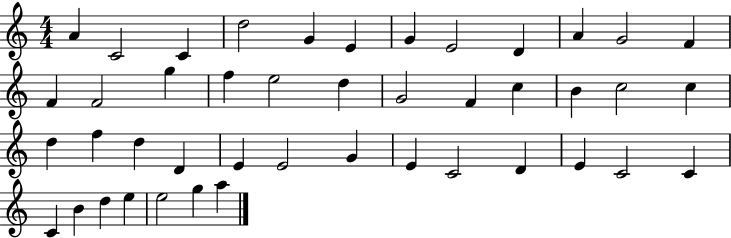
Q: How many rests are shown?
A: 0